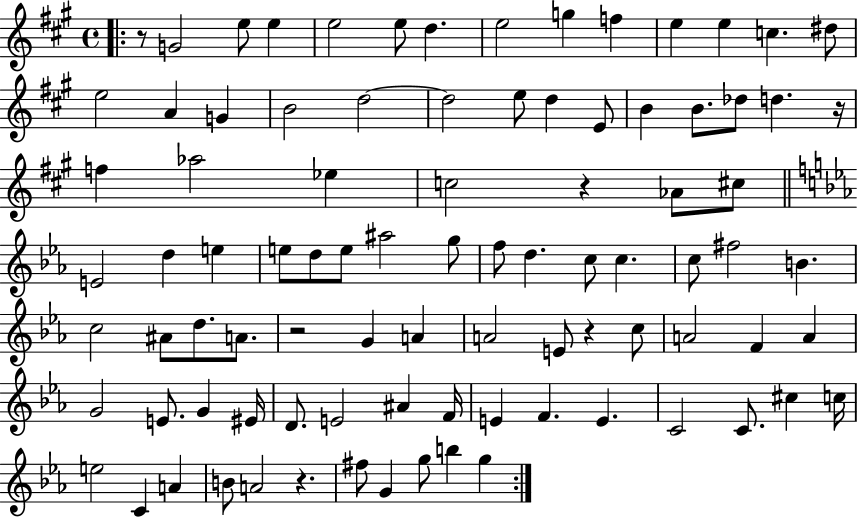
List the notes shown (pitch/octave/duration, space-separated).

R/e G4/h E5/e E5/q E5/h E5/e D5/q. E5/h G5/q F5/q E5/q E5/q C5/q. D#5/e E5/h A4/q G4/q B4/h D5/h D5/h E5/e D5/q E4/e B4/q B4/e. Db5/e D5/q. R/s F5/q Ab5/h Eb5/q C5/h R/q Ab4/e C#5/e E4/h D5/q E5/q E5/e D5/e E5/e A#5/h G5/e F5/e D5/q. C5/e C5/q. C5/e F#5/h B4/q. C5/h A#4/e D5/e. A4/e. R/h G4/q A4/q A4/h E4/e R/q C5/e A4/h F4/q A4/q G4/h E4/e. G4/q E#4/s D4/e. E4/h A#4/q F4/s E4/q F4/q. E4/q. C4/h C4/e. C#5/q C5/s E5/h C4/q A4/q B4/e A4/h R/q. F#5/e G4/q G5/e B5/q G5/q